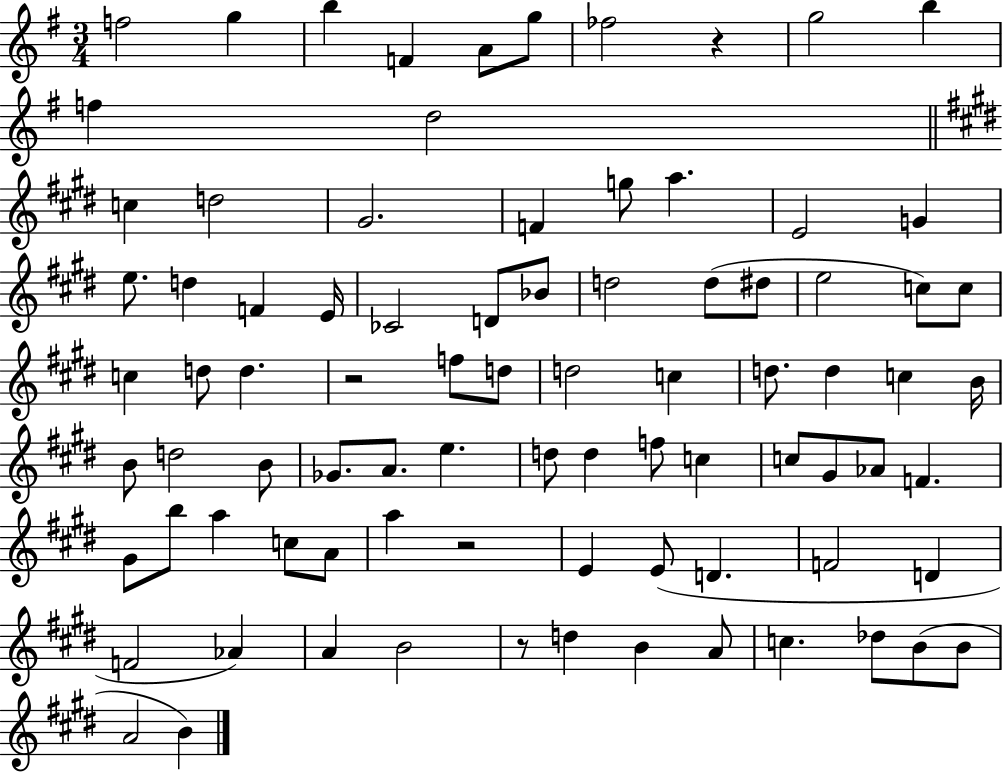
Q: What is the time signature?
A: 3/4